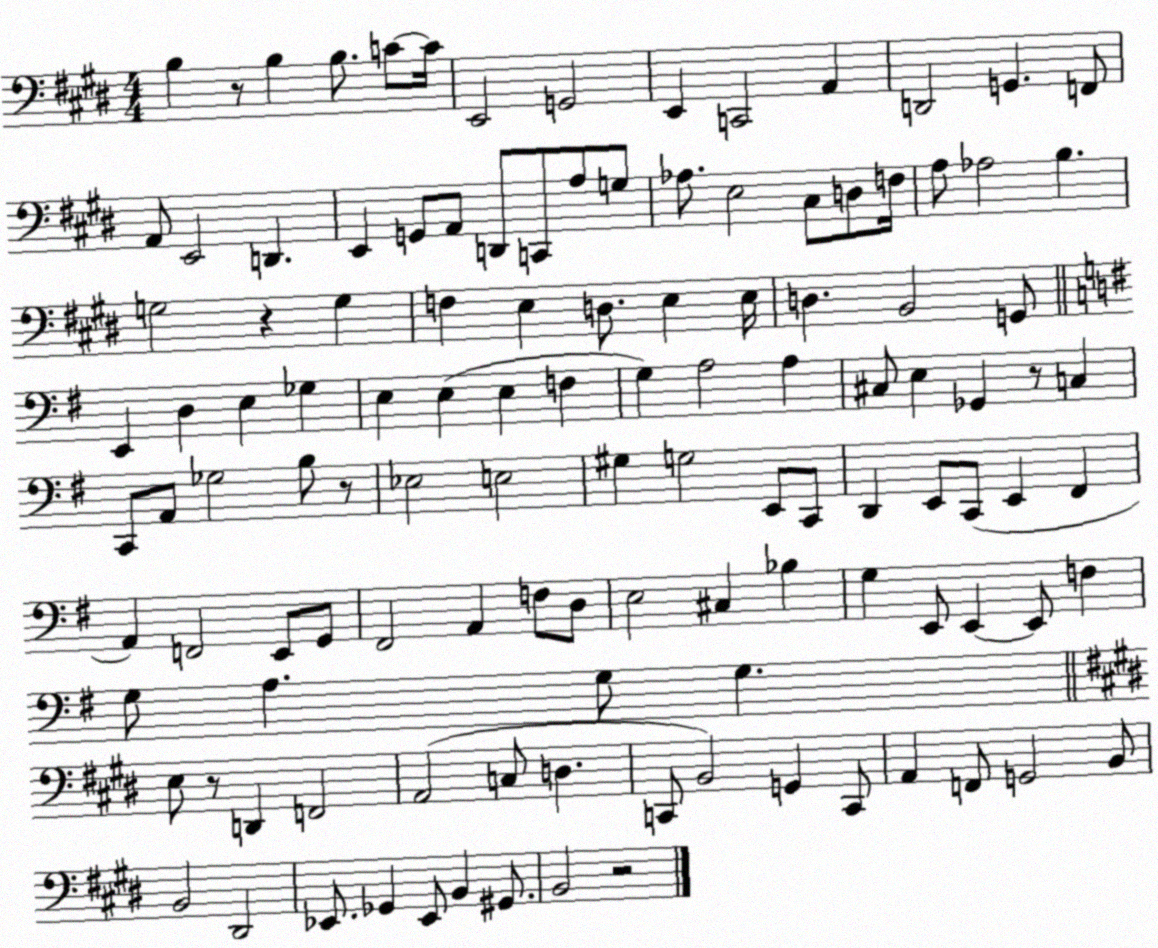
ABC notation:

X:1
T:
M:4/4
L:1/8
K:E clef=bass
B,2 z B,2 B,3/2 =C- =C/2 | E,,4 =G,,4 | E,,2 =C,,4 A,,2 | =D,,4 =G,,3 =F,, |
A,, E,,4 =D,,3 | E,,2 =G,, A,, =D,, =C,, A, =G, | _A,3/2 E,4 C, =D, =F,/2 | A, _A,4 B,3 |
=G,4 z2 =G,2 | =F,2 E,2 =D,3/2 E,2 E,/2 | =D,3 B,,4 =G,, ||
K:G clef=bass
E,,2 D,2 E,2 _G,2 | E,2 (E,2 E,2 =F,2 | G,2) A,4 A,2 | ^C, E,2 _G,,2 z =C,2 |
C,, A,, _G,4 B, z | _E,4 =E,4 | ^G,2 =G,4 E,, C,, | D,,2 E,, (C,, E,,2 F,,2 |
A,,2) =F,,4 E,, G,, | F,,4 A,,2 =F, D, | E,4 ^C,2 _B,2 | G,2 E,, E,,2- E,, =F,2 |
G, A,3 G, G,3 ||
K:E clef=bass
E, z =D,,2 =F,,4 | (A,,4 =C, =D,3 | =C,, B,,4) =G,,2 =C,, | A,,2 =F,, =G,,4 B,, |
B,,4 D,,4 | _E,,3/2 _G,,2 _E,, B,,2 ^G,,3/2 | B,,4 z4 |]